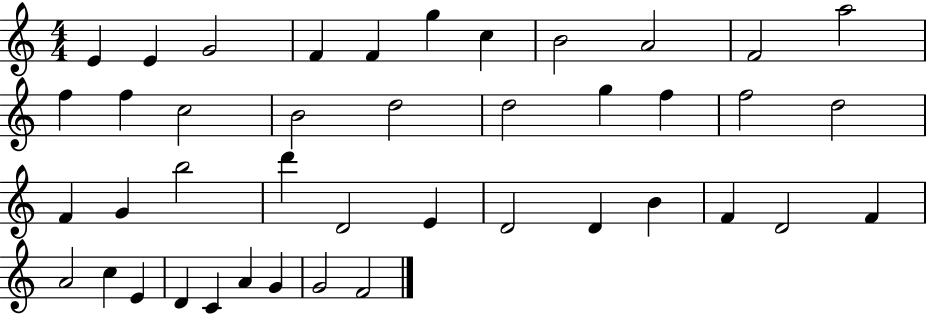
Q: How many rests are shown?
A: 0